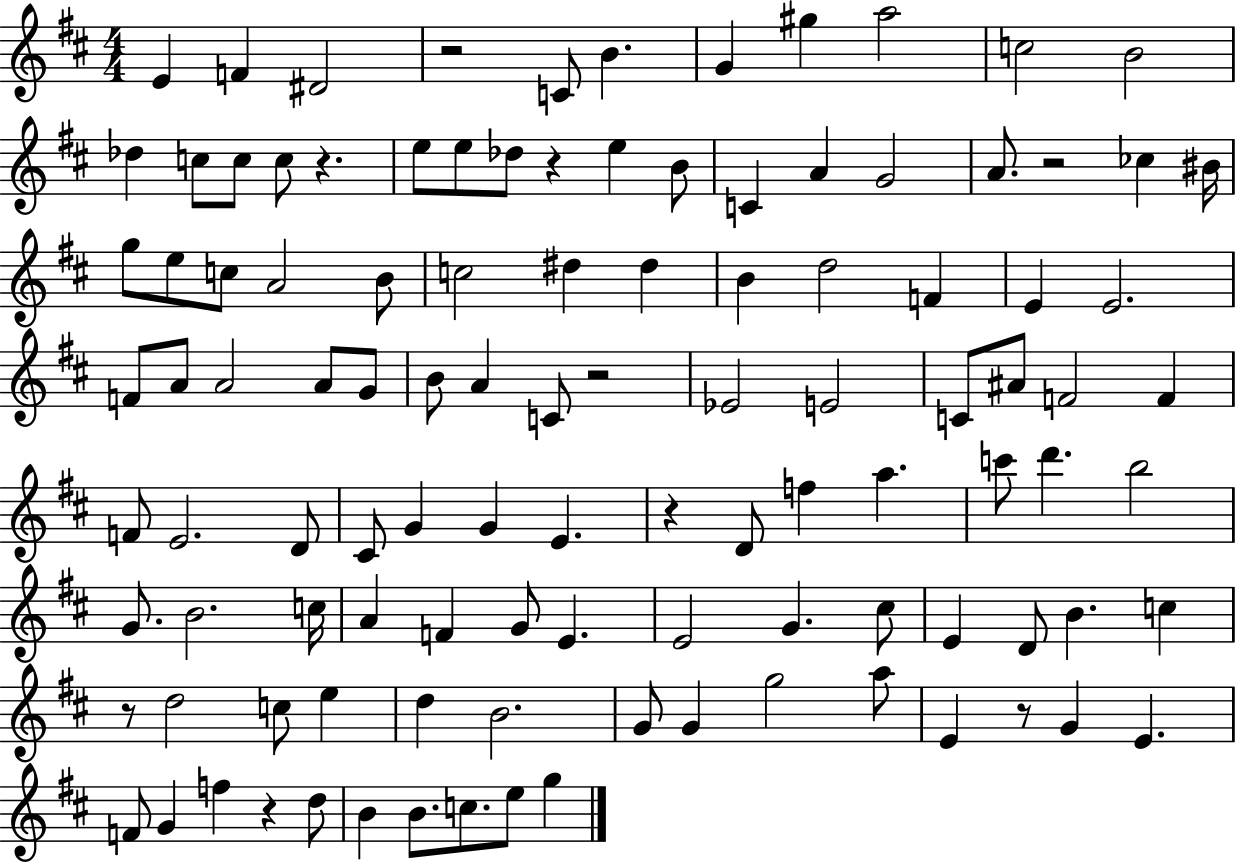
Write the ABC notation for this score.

X:1
T:
M:4/4
L:1/8
K:D
E2 =F2 ^D4 | z4 =C B3 | G2 ^g2 a4 | =c4 B4 |
_d2 =c =c =c z3 | e e _d z2 e2 B | =C2 A2 G4 | A3/2 z4 _c2 ^B/2 |
g e =c A4 B | =c4 ^d2 ^d2 | B2 d4 =F2 | E2 E6 |
=F A A4 A G | B A2 =C z4 | _E4 =E4 | =C ^A =F4 =F2 |
=F E6 D | C G2 G2 E3 | z2 D =f2 a3 | =c' d'3 b4 |
G3/2 B6 =c/2 | A2 =F2 G E3 | E4 G3 c | E2 D B3 =c2 |
z d4 =c e2 | d2 B6 | G G2 g4 a | E2 z G2 E3 |
=F G2 =f2 z2 d | B2 B3/2 =c3/2 e g2 |]